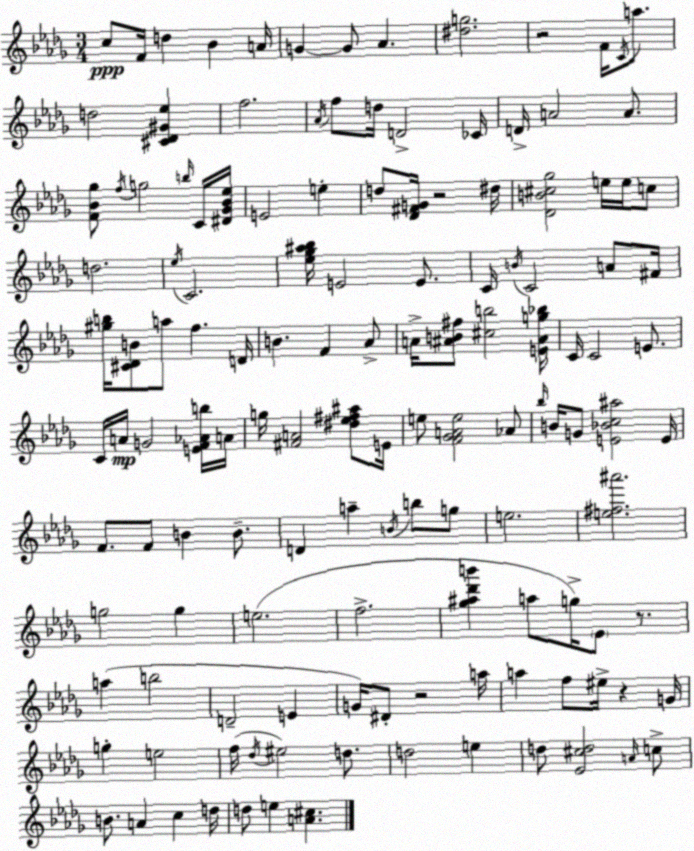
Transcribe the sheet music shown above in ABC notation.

X:1
T:
M:3/4
L:1/8
K:Bbm
!ppp!c F/2 =d2 B2 =A/2 | =G2- =G A3 | [^d=g]6 | z4 F/2 {/C/2} =a3/2 |
=d4 [^C_D^Ge]2 | f6 | {/A/2} f =d/2 !accent!=D4 _C/2 | !accent!=D/2 =A4 =A3/2 |
[FBg] {/f/2} =g4 {=b/2} C/2 [^D_G_Be]/2 | =E4 .=e2 | =d [_D^F=G]/2 z4 ^d/2 | [D=B^cg]4 =e/2 =e/2 =c |
=d6 | {/e/2} C6 | [eg^ab]/2 =E4 =E3/2 | C/2 {/=B/2} C4 =A ^F/2 |
[^g=b]/2 [^CD=B] =a f3 =D/2 | =B3 F2 !accent!A | !accent!=A/2 [^A=B^f] [^c=b]4 [=E^A=g_b]/2 | C/2 C4 =E3/2 |
C/2 !mp!=A/2 =G4 [=EF_A=b]/2 =A/2 | =g/2 [^F=A]4 [^de^f^a] =E/2 | =e [FG=A=e]4 _A | {b/2} =B/2 =G [=E_Bc^a]4 =E/2 |
F3/2 F =B2 !tenuto!=B3/2 | =D2 !tenuto!=a2 {/=B/2} =b =g | =e6 | [=e^f^a']6 |
=g4 =g2 | (=e6 | !accent!f6 | [g^ad'=b']2 =a !accent!=g/2) E z3/2 |
(=a2 =b4 | !tenuto!=D4 =E2 | =G/2) .^D z4 =a/2 | =a2 f !accent!^e/2 z2 =G/2 |
.=g2 =e4 | (f/2 {/d/2} ^e4) =d3/2 | =d4 =e2 | =d [E^c=d]4 {=A/2} !accent!=c |
=B3/2 =A2 c2 =d/2 | =d =e2 [=A^c]3 |]